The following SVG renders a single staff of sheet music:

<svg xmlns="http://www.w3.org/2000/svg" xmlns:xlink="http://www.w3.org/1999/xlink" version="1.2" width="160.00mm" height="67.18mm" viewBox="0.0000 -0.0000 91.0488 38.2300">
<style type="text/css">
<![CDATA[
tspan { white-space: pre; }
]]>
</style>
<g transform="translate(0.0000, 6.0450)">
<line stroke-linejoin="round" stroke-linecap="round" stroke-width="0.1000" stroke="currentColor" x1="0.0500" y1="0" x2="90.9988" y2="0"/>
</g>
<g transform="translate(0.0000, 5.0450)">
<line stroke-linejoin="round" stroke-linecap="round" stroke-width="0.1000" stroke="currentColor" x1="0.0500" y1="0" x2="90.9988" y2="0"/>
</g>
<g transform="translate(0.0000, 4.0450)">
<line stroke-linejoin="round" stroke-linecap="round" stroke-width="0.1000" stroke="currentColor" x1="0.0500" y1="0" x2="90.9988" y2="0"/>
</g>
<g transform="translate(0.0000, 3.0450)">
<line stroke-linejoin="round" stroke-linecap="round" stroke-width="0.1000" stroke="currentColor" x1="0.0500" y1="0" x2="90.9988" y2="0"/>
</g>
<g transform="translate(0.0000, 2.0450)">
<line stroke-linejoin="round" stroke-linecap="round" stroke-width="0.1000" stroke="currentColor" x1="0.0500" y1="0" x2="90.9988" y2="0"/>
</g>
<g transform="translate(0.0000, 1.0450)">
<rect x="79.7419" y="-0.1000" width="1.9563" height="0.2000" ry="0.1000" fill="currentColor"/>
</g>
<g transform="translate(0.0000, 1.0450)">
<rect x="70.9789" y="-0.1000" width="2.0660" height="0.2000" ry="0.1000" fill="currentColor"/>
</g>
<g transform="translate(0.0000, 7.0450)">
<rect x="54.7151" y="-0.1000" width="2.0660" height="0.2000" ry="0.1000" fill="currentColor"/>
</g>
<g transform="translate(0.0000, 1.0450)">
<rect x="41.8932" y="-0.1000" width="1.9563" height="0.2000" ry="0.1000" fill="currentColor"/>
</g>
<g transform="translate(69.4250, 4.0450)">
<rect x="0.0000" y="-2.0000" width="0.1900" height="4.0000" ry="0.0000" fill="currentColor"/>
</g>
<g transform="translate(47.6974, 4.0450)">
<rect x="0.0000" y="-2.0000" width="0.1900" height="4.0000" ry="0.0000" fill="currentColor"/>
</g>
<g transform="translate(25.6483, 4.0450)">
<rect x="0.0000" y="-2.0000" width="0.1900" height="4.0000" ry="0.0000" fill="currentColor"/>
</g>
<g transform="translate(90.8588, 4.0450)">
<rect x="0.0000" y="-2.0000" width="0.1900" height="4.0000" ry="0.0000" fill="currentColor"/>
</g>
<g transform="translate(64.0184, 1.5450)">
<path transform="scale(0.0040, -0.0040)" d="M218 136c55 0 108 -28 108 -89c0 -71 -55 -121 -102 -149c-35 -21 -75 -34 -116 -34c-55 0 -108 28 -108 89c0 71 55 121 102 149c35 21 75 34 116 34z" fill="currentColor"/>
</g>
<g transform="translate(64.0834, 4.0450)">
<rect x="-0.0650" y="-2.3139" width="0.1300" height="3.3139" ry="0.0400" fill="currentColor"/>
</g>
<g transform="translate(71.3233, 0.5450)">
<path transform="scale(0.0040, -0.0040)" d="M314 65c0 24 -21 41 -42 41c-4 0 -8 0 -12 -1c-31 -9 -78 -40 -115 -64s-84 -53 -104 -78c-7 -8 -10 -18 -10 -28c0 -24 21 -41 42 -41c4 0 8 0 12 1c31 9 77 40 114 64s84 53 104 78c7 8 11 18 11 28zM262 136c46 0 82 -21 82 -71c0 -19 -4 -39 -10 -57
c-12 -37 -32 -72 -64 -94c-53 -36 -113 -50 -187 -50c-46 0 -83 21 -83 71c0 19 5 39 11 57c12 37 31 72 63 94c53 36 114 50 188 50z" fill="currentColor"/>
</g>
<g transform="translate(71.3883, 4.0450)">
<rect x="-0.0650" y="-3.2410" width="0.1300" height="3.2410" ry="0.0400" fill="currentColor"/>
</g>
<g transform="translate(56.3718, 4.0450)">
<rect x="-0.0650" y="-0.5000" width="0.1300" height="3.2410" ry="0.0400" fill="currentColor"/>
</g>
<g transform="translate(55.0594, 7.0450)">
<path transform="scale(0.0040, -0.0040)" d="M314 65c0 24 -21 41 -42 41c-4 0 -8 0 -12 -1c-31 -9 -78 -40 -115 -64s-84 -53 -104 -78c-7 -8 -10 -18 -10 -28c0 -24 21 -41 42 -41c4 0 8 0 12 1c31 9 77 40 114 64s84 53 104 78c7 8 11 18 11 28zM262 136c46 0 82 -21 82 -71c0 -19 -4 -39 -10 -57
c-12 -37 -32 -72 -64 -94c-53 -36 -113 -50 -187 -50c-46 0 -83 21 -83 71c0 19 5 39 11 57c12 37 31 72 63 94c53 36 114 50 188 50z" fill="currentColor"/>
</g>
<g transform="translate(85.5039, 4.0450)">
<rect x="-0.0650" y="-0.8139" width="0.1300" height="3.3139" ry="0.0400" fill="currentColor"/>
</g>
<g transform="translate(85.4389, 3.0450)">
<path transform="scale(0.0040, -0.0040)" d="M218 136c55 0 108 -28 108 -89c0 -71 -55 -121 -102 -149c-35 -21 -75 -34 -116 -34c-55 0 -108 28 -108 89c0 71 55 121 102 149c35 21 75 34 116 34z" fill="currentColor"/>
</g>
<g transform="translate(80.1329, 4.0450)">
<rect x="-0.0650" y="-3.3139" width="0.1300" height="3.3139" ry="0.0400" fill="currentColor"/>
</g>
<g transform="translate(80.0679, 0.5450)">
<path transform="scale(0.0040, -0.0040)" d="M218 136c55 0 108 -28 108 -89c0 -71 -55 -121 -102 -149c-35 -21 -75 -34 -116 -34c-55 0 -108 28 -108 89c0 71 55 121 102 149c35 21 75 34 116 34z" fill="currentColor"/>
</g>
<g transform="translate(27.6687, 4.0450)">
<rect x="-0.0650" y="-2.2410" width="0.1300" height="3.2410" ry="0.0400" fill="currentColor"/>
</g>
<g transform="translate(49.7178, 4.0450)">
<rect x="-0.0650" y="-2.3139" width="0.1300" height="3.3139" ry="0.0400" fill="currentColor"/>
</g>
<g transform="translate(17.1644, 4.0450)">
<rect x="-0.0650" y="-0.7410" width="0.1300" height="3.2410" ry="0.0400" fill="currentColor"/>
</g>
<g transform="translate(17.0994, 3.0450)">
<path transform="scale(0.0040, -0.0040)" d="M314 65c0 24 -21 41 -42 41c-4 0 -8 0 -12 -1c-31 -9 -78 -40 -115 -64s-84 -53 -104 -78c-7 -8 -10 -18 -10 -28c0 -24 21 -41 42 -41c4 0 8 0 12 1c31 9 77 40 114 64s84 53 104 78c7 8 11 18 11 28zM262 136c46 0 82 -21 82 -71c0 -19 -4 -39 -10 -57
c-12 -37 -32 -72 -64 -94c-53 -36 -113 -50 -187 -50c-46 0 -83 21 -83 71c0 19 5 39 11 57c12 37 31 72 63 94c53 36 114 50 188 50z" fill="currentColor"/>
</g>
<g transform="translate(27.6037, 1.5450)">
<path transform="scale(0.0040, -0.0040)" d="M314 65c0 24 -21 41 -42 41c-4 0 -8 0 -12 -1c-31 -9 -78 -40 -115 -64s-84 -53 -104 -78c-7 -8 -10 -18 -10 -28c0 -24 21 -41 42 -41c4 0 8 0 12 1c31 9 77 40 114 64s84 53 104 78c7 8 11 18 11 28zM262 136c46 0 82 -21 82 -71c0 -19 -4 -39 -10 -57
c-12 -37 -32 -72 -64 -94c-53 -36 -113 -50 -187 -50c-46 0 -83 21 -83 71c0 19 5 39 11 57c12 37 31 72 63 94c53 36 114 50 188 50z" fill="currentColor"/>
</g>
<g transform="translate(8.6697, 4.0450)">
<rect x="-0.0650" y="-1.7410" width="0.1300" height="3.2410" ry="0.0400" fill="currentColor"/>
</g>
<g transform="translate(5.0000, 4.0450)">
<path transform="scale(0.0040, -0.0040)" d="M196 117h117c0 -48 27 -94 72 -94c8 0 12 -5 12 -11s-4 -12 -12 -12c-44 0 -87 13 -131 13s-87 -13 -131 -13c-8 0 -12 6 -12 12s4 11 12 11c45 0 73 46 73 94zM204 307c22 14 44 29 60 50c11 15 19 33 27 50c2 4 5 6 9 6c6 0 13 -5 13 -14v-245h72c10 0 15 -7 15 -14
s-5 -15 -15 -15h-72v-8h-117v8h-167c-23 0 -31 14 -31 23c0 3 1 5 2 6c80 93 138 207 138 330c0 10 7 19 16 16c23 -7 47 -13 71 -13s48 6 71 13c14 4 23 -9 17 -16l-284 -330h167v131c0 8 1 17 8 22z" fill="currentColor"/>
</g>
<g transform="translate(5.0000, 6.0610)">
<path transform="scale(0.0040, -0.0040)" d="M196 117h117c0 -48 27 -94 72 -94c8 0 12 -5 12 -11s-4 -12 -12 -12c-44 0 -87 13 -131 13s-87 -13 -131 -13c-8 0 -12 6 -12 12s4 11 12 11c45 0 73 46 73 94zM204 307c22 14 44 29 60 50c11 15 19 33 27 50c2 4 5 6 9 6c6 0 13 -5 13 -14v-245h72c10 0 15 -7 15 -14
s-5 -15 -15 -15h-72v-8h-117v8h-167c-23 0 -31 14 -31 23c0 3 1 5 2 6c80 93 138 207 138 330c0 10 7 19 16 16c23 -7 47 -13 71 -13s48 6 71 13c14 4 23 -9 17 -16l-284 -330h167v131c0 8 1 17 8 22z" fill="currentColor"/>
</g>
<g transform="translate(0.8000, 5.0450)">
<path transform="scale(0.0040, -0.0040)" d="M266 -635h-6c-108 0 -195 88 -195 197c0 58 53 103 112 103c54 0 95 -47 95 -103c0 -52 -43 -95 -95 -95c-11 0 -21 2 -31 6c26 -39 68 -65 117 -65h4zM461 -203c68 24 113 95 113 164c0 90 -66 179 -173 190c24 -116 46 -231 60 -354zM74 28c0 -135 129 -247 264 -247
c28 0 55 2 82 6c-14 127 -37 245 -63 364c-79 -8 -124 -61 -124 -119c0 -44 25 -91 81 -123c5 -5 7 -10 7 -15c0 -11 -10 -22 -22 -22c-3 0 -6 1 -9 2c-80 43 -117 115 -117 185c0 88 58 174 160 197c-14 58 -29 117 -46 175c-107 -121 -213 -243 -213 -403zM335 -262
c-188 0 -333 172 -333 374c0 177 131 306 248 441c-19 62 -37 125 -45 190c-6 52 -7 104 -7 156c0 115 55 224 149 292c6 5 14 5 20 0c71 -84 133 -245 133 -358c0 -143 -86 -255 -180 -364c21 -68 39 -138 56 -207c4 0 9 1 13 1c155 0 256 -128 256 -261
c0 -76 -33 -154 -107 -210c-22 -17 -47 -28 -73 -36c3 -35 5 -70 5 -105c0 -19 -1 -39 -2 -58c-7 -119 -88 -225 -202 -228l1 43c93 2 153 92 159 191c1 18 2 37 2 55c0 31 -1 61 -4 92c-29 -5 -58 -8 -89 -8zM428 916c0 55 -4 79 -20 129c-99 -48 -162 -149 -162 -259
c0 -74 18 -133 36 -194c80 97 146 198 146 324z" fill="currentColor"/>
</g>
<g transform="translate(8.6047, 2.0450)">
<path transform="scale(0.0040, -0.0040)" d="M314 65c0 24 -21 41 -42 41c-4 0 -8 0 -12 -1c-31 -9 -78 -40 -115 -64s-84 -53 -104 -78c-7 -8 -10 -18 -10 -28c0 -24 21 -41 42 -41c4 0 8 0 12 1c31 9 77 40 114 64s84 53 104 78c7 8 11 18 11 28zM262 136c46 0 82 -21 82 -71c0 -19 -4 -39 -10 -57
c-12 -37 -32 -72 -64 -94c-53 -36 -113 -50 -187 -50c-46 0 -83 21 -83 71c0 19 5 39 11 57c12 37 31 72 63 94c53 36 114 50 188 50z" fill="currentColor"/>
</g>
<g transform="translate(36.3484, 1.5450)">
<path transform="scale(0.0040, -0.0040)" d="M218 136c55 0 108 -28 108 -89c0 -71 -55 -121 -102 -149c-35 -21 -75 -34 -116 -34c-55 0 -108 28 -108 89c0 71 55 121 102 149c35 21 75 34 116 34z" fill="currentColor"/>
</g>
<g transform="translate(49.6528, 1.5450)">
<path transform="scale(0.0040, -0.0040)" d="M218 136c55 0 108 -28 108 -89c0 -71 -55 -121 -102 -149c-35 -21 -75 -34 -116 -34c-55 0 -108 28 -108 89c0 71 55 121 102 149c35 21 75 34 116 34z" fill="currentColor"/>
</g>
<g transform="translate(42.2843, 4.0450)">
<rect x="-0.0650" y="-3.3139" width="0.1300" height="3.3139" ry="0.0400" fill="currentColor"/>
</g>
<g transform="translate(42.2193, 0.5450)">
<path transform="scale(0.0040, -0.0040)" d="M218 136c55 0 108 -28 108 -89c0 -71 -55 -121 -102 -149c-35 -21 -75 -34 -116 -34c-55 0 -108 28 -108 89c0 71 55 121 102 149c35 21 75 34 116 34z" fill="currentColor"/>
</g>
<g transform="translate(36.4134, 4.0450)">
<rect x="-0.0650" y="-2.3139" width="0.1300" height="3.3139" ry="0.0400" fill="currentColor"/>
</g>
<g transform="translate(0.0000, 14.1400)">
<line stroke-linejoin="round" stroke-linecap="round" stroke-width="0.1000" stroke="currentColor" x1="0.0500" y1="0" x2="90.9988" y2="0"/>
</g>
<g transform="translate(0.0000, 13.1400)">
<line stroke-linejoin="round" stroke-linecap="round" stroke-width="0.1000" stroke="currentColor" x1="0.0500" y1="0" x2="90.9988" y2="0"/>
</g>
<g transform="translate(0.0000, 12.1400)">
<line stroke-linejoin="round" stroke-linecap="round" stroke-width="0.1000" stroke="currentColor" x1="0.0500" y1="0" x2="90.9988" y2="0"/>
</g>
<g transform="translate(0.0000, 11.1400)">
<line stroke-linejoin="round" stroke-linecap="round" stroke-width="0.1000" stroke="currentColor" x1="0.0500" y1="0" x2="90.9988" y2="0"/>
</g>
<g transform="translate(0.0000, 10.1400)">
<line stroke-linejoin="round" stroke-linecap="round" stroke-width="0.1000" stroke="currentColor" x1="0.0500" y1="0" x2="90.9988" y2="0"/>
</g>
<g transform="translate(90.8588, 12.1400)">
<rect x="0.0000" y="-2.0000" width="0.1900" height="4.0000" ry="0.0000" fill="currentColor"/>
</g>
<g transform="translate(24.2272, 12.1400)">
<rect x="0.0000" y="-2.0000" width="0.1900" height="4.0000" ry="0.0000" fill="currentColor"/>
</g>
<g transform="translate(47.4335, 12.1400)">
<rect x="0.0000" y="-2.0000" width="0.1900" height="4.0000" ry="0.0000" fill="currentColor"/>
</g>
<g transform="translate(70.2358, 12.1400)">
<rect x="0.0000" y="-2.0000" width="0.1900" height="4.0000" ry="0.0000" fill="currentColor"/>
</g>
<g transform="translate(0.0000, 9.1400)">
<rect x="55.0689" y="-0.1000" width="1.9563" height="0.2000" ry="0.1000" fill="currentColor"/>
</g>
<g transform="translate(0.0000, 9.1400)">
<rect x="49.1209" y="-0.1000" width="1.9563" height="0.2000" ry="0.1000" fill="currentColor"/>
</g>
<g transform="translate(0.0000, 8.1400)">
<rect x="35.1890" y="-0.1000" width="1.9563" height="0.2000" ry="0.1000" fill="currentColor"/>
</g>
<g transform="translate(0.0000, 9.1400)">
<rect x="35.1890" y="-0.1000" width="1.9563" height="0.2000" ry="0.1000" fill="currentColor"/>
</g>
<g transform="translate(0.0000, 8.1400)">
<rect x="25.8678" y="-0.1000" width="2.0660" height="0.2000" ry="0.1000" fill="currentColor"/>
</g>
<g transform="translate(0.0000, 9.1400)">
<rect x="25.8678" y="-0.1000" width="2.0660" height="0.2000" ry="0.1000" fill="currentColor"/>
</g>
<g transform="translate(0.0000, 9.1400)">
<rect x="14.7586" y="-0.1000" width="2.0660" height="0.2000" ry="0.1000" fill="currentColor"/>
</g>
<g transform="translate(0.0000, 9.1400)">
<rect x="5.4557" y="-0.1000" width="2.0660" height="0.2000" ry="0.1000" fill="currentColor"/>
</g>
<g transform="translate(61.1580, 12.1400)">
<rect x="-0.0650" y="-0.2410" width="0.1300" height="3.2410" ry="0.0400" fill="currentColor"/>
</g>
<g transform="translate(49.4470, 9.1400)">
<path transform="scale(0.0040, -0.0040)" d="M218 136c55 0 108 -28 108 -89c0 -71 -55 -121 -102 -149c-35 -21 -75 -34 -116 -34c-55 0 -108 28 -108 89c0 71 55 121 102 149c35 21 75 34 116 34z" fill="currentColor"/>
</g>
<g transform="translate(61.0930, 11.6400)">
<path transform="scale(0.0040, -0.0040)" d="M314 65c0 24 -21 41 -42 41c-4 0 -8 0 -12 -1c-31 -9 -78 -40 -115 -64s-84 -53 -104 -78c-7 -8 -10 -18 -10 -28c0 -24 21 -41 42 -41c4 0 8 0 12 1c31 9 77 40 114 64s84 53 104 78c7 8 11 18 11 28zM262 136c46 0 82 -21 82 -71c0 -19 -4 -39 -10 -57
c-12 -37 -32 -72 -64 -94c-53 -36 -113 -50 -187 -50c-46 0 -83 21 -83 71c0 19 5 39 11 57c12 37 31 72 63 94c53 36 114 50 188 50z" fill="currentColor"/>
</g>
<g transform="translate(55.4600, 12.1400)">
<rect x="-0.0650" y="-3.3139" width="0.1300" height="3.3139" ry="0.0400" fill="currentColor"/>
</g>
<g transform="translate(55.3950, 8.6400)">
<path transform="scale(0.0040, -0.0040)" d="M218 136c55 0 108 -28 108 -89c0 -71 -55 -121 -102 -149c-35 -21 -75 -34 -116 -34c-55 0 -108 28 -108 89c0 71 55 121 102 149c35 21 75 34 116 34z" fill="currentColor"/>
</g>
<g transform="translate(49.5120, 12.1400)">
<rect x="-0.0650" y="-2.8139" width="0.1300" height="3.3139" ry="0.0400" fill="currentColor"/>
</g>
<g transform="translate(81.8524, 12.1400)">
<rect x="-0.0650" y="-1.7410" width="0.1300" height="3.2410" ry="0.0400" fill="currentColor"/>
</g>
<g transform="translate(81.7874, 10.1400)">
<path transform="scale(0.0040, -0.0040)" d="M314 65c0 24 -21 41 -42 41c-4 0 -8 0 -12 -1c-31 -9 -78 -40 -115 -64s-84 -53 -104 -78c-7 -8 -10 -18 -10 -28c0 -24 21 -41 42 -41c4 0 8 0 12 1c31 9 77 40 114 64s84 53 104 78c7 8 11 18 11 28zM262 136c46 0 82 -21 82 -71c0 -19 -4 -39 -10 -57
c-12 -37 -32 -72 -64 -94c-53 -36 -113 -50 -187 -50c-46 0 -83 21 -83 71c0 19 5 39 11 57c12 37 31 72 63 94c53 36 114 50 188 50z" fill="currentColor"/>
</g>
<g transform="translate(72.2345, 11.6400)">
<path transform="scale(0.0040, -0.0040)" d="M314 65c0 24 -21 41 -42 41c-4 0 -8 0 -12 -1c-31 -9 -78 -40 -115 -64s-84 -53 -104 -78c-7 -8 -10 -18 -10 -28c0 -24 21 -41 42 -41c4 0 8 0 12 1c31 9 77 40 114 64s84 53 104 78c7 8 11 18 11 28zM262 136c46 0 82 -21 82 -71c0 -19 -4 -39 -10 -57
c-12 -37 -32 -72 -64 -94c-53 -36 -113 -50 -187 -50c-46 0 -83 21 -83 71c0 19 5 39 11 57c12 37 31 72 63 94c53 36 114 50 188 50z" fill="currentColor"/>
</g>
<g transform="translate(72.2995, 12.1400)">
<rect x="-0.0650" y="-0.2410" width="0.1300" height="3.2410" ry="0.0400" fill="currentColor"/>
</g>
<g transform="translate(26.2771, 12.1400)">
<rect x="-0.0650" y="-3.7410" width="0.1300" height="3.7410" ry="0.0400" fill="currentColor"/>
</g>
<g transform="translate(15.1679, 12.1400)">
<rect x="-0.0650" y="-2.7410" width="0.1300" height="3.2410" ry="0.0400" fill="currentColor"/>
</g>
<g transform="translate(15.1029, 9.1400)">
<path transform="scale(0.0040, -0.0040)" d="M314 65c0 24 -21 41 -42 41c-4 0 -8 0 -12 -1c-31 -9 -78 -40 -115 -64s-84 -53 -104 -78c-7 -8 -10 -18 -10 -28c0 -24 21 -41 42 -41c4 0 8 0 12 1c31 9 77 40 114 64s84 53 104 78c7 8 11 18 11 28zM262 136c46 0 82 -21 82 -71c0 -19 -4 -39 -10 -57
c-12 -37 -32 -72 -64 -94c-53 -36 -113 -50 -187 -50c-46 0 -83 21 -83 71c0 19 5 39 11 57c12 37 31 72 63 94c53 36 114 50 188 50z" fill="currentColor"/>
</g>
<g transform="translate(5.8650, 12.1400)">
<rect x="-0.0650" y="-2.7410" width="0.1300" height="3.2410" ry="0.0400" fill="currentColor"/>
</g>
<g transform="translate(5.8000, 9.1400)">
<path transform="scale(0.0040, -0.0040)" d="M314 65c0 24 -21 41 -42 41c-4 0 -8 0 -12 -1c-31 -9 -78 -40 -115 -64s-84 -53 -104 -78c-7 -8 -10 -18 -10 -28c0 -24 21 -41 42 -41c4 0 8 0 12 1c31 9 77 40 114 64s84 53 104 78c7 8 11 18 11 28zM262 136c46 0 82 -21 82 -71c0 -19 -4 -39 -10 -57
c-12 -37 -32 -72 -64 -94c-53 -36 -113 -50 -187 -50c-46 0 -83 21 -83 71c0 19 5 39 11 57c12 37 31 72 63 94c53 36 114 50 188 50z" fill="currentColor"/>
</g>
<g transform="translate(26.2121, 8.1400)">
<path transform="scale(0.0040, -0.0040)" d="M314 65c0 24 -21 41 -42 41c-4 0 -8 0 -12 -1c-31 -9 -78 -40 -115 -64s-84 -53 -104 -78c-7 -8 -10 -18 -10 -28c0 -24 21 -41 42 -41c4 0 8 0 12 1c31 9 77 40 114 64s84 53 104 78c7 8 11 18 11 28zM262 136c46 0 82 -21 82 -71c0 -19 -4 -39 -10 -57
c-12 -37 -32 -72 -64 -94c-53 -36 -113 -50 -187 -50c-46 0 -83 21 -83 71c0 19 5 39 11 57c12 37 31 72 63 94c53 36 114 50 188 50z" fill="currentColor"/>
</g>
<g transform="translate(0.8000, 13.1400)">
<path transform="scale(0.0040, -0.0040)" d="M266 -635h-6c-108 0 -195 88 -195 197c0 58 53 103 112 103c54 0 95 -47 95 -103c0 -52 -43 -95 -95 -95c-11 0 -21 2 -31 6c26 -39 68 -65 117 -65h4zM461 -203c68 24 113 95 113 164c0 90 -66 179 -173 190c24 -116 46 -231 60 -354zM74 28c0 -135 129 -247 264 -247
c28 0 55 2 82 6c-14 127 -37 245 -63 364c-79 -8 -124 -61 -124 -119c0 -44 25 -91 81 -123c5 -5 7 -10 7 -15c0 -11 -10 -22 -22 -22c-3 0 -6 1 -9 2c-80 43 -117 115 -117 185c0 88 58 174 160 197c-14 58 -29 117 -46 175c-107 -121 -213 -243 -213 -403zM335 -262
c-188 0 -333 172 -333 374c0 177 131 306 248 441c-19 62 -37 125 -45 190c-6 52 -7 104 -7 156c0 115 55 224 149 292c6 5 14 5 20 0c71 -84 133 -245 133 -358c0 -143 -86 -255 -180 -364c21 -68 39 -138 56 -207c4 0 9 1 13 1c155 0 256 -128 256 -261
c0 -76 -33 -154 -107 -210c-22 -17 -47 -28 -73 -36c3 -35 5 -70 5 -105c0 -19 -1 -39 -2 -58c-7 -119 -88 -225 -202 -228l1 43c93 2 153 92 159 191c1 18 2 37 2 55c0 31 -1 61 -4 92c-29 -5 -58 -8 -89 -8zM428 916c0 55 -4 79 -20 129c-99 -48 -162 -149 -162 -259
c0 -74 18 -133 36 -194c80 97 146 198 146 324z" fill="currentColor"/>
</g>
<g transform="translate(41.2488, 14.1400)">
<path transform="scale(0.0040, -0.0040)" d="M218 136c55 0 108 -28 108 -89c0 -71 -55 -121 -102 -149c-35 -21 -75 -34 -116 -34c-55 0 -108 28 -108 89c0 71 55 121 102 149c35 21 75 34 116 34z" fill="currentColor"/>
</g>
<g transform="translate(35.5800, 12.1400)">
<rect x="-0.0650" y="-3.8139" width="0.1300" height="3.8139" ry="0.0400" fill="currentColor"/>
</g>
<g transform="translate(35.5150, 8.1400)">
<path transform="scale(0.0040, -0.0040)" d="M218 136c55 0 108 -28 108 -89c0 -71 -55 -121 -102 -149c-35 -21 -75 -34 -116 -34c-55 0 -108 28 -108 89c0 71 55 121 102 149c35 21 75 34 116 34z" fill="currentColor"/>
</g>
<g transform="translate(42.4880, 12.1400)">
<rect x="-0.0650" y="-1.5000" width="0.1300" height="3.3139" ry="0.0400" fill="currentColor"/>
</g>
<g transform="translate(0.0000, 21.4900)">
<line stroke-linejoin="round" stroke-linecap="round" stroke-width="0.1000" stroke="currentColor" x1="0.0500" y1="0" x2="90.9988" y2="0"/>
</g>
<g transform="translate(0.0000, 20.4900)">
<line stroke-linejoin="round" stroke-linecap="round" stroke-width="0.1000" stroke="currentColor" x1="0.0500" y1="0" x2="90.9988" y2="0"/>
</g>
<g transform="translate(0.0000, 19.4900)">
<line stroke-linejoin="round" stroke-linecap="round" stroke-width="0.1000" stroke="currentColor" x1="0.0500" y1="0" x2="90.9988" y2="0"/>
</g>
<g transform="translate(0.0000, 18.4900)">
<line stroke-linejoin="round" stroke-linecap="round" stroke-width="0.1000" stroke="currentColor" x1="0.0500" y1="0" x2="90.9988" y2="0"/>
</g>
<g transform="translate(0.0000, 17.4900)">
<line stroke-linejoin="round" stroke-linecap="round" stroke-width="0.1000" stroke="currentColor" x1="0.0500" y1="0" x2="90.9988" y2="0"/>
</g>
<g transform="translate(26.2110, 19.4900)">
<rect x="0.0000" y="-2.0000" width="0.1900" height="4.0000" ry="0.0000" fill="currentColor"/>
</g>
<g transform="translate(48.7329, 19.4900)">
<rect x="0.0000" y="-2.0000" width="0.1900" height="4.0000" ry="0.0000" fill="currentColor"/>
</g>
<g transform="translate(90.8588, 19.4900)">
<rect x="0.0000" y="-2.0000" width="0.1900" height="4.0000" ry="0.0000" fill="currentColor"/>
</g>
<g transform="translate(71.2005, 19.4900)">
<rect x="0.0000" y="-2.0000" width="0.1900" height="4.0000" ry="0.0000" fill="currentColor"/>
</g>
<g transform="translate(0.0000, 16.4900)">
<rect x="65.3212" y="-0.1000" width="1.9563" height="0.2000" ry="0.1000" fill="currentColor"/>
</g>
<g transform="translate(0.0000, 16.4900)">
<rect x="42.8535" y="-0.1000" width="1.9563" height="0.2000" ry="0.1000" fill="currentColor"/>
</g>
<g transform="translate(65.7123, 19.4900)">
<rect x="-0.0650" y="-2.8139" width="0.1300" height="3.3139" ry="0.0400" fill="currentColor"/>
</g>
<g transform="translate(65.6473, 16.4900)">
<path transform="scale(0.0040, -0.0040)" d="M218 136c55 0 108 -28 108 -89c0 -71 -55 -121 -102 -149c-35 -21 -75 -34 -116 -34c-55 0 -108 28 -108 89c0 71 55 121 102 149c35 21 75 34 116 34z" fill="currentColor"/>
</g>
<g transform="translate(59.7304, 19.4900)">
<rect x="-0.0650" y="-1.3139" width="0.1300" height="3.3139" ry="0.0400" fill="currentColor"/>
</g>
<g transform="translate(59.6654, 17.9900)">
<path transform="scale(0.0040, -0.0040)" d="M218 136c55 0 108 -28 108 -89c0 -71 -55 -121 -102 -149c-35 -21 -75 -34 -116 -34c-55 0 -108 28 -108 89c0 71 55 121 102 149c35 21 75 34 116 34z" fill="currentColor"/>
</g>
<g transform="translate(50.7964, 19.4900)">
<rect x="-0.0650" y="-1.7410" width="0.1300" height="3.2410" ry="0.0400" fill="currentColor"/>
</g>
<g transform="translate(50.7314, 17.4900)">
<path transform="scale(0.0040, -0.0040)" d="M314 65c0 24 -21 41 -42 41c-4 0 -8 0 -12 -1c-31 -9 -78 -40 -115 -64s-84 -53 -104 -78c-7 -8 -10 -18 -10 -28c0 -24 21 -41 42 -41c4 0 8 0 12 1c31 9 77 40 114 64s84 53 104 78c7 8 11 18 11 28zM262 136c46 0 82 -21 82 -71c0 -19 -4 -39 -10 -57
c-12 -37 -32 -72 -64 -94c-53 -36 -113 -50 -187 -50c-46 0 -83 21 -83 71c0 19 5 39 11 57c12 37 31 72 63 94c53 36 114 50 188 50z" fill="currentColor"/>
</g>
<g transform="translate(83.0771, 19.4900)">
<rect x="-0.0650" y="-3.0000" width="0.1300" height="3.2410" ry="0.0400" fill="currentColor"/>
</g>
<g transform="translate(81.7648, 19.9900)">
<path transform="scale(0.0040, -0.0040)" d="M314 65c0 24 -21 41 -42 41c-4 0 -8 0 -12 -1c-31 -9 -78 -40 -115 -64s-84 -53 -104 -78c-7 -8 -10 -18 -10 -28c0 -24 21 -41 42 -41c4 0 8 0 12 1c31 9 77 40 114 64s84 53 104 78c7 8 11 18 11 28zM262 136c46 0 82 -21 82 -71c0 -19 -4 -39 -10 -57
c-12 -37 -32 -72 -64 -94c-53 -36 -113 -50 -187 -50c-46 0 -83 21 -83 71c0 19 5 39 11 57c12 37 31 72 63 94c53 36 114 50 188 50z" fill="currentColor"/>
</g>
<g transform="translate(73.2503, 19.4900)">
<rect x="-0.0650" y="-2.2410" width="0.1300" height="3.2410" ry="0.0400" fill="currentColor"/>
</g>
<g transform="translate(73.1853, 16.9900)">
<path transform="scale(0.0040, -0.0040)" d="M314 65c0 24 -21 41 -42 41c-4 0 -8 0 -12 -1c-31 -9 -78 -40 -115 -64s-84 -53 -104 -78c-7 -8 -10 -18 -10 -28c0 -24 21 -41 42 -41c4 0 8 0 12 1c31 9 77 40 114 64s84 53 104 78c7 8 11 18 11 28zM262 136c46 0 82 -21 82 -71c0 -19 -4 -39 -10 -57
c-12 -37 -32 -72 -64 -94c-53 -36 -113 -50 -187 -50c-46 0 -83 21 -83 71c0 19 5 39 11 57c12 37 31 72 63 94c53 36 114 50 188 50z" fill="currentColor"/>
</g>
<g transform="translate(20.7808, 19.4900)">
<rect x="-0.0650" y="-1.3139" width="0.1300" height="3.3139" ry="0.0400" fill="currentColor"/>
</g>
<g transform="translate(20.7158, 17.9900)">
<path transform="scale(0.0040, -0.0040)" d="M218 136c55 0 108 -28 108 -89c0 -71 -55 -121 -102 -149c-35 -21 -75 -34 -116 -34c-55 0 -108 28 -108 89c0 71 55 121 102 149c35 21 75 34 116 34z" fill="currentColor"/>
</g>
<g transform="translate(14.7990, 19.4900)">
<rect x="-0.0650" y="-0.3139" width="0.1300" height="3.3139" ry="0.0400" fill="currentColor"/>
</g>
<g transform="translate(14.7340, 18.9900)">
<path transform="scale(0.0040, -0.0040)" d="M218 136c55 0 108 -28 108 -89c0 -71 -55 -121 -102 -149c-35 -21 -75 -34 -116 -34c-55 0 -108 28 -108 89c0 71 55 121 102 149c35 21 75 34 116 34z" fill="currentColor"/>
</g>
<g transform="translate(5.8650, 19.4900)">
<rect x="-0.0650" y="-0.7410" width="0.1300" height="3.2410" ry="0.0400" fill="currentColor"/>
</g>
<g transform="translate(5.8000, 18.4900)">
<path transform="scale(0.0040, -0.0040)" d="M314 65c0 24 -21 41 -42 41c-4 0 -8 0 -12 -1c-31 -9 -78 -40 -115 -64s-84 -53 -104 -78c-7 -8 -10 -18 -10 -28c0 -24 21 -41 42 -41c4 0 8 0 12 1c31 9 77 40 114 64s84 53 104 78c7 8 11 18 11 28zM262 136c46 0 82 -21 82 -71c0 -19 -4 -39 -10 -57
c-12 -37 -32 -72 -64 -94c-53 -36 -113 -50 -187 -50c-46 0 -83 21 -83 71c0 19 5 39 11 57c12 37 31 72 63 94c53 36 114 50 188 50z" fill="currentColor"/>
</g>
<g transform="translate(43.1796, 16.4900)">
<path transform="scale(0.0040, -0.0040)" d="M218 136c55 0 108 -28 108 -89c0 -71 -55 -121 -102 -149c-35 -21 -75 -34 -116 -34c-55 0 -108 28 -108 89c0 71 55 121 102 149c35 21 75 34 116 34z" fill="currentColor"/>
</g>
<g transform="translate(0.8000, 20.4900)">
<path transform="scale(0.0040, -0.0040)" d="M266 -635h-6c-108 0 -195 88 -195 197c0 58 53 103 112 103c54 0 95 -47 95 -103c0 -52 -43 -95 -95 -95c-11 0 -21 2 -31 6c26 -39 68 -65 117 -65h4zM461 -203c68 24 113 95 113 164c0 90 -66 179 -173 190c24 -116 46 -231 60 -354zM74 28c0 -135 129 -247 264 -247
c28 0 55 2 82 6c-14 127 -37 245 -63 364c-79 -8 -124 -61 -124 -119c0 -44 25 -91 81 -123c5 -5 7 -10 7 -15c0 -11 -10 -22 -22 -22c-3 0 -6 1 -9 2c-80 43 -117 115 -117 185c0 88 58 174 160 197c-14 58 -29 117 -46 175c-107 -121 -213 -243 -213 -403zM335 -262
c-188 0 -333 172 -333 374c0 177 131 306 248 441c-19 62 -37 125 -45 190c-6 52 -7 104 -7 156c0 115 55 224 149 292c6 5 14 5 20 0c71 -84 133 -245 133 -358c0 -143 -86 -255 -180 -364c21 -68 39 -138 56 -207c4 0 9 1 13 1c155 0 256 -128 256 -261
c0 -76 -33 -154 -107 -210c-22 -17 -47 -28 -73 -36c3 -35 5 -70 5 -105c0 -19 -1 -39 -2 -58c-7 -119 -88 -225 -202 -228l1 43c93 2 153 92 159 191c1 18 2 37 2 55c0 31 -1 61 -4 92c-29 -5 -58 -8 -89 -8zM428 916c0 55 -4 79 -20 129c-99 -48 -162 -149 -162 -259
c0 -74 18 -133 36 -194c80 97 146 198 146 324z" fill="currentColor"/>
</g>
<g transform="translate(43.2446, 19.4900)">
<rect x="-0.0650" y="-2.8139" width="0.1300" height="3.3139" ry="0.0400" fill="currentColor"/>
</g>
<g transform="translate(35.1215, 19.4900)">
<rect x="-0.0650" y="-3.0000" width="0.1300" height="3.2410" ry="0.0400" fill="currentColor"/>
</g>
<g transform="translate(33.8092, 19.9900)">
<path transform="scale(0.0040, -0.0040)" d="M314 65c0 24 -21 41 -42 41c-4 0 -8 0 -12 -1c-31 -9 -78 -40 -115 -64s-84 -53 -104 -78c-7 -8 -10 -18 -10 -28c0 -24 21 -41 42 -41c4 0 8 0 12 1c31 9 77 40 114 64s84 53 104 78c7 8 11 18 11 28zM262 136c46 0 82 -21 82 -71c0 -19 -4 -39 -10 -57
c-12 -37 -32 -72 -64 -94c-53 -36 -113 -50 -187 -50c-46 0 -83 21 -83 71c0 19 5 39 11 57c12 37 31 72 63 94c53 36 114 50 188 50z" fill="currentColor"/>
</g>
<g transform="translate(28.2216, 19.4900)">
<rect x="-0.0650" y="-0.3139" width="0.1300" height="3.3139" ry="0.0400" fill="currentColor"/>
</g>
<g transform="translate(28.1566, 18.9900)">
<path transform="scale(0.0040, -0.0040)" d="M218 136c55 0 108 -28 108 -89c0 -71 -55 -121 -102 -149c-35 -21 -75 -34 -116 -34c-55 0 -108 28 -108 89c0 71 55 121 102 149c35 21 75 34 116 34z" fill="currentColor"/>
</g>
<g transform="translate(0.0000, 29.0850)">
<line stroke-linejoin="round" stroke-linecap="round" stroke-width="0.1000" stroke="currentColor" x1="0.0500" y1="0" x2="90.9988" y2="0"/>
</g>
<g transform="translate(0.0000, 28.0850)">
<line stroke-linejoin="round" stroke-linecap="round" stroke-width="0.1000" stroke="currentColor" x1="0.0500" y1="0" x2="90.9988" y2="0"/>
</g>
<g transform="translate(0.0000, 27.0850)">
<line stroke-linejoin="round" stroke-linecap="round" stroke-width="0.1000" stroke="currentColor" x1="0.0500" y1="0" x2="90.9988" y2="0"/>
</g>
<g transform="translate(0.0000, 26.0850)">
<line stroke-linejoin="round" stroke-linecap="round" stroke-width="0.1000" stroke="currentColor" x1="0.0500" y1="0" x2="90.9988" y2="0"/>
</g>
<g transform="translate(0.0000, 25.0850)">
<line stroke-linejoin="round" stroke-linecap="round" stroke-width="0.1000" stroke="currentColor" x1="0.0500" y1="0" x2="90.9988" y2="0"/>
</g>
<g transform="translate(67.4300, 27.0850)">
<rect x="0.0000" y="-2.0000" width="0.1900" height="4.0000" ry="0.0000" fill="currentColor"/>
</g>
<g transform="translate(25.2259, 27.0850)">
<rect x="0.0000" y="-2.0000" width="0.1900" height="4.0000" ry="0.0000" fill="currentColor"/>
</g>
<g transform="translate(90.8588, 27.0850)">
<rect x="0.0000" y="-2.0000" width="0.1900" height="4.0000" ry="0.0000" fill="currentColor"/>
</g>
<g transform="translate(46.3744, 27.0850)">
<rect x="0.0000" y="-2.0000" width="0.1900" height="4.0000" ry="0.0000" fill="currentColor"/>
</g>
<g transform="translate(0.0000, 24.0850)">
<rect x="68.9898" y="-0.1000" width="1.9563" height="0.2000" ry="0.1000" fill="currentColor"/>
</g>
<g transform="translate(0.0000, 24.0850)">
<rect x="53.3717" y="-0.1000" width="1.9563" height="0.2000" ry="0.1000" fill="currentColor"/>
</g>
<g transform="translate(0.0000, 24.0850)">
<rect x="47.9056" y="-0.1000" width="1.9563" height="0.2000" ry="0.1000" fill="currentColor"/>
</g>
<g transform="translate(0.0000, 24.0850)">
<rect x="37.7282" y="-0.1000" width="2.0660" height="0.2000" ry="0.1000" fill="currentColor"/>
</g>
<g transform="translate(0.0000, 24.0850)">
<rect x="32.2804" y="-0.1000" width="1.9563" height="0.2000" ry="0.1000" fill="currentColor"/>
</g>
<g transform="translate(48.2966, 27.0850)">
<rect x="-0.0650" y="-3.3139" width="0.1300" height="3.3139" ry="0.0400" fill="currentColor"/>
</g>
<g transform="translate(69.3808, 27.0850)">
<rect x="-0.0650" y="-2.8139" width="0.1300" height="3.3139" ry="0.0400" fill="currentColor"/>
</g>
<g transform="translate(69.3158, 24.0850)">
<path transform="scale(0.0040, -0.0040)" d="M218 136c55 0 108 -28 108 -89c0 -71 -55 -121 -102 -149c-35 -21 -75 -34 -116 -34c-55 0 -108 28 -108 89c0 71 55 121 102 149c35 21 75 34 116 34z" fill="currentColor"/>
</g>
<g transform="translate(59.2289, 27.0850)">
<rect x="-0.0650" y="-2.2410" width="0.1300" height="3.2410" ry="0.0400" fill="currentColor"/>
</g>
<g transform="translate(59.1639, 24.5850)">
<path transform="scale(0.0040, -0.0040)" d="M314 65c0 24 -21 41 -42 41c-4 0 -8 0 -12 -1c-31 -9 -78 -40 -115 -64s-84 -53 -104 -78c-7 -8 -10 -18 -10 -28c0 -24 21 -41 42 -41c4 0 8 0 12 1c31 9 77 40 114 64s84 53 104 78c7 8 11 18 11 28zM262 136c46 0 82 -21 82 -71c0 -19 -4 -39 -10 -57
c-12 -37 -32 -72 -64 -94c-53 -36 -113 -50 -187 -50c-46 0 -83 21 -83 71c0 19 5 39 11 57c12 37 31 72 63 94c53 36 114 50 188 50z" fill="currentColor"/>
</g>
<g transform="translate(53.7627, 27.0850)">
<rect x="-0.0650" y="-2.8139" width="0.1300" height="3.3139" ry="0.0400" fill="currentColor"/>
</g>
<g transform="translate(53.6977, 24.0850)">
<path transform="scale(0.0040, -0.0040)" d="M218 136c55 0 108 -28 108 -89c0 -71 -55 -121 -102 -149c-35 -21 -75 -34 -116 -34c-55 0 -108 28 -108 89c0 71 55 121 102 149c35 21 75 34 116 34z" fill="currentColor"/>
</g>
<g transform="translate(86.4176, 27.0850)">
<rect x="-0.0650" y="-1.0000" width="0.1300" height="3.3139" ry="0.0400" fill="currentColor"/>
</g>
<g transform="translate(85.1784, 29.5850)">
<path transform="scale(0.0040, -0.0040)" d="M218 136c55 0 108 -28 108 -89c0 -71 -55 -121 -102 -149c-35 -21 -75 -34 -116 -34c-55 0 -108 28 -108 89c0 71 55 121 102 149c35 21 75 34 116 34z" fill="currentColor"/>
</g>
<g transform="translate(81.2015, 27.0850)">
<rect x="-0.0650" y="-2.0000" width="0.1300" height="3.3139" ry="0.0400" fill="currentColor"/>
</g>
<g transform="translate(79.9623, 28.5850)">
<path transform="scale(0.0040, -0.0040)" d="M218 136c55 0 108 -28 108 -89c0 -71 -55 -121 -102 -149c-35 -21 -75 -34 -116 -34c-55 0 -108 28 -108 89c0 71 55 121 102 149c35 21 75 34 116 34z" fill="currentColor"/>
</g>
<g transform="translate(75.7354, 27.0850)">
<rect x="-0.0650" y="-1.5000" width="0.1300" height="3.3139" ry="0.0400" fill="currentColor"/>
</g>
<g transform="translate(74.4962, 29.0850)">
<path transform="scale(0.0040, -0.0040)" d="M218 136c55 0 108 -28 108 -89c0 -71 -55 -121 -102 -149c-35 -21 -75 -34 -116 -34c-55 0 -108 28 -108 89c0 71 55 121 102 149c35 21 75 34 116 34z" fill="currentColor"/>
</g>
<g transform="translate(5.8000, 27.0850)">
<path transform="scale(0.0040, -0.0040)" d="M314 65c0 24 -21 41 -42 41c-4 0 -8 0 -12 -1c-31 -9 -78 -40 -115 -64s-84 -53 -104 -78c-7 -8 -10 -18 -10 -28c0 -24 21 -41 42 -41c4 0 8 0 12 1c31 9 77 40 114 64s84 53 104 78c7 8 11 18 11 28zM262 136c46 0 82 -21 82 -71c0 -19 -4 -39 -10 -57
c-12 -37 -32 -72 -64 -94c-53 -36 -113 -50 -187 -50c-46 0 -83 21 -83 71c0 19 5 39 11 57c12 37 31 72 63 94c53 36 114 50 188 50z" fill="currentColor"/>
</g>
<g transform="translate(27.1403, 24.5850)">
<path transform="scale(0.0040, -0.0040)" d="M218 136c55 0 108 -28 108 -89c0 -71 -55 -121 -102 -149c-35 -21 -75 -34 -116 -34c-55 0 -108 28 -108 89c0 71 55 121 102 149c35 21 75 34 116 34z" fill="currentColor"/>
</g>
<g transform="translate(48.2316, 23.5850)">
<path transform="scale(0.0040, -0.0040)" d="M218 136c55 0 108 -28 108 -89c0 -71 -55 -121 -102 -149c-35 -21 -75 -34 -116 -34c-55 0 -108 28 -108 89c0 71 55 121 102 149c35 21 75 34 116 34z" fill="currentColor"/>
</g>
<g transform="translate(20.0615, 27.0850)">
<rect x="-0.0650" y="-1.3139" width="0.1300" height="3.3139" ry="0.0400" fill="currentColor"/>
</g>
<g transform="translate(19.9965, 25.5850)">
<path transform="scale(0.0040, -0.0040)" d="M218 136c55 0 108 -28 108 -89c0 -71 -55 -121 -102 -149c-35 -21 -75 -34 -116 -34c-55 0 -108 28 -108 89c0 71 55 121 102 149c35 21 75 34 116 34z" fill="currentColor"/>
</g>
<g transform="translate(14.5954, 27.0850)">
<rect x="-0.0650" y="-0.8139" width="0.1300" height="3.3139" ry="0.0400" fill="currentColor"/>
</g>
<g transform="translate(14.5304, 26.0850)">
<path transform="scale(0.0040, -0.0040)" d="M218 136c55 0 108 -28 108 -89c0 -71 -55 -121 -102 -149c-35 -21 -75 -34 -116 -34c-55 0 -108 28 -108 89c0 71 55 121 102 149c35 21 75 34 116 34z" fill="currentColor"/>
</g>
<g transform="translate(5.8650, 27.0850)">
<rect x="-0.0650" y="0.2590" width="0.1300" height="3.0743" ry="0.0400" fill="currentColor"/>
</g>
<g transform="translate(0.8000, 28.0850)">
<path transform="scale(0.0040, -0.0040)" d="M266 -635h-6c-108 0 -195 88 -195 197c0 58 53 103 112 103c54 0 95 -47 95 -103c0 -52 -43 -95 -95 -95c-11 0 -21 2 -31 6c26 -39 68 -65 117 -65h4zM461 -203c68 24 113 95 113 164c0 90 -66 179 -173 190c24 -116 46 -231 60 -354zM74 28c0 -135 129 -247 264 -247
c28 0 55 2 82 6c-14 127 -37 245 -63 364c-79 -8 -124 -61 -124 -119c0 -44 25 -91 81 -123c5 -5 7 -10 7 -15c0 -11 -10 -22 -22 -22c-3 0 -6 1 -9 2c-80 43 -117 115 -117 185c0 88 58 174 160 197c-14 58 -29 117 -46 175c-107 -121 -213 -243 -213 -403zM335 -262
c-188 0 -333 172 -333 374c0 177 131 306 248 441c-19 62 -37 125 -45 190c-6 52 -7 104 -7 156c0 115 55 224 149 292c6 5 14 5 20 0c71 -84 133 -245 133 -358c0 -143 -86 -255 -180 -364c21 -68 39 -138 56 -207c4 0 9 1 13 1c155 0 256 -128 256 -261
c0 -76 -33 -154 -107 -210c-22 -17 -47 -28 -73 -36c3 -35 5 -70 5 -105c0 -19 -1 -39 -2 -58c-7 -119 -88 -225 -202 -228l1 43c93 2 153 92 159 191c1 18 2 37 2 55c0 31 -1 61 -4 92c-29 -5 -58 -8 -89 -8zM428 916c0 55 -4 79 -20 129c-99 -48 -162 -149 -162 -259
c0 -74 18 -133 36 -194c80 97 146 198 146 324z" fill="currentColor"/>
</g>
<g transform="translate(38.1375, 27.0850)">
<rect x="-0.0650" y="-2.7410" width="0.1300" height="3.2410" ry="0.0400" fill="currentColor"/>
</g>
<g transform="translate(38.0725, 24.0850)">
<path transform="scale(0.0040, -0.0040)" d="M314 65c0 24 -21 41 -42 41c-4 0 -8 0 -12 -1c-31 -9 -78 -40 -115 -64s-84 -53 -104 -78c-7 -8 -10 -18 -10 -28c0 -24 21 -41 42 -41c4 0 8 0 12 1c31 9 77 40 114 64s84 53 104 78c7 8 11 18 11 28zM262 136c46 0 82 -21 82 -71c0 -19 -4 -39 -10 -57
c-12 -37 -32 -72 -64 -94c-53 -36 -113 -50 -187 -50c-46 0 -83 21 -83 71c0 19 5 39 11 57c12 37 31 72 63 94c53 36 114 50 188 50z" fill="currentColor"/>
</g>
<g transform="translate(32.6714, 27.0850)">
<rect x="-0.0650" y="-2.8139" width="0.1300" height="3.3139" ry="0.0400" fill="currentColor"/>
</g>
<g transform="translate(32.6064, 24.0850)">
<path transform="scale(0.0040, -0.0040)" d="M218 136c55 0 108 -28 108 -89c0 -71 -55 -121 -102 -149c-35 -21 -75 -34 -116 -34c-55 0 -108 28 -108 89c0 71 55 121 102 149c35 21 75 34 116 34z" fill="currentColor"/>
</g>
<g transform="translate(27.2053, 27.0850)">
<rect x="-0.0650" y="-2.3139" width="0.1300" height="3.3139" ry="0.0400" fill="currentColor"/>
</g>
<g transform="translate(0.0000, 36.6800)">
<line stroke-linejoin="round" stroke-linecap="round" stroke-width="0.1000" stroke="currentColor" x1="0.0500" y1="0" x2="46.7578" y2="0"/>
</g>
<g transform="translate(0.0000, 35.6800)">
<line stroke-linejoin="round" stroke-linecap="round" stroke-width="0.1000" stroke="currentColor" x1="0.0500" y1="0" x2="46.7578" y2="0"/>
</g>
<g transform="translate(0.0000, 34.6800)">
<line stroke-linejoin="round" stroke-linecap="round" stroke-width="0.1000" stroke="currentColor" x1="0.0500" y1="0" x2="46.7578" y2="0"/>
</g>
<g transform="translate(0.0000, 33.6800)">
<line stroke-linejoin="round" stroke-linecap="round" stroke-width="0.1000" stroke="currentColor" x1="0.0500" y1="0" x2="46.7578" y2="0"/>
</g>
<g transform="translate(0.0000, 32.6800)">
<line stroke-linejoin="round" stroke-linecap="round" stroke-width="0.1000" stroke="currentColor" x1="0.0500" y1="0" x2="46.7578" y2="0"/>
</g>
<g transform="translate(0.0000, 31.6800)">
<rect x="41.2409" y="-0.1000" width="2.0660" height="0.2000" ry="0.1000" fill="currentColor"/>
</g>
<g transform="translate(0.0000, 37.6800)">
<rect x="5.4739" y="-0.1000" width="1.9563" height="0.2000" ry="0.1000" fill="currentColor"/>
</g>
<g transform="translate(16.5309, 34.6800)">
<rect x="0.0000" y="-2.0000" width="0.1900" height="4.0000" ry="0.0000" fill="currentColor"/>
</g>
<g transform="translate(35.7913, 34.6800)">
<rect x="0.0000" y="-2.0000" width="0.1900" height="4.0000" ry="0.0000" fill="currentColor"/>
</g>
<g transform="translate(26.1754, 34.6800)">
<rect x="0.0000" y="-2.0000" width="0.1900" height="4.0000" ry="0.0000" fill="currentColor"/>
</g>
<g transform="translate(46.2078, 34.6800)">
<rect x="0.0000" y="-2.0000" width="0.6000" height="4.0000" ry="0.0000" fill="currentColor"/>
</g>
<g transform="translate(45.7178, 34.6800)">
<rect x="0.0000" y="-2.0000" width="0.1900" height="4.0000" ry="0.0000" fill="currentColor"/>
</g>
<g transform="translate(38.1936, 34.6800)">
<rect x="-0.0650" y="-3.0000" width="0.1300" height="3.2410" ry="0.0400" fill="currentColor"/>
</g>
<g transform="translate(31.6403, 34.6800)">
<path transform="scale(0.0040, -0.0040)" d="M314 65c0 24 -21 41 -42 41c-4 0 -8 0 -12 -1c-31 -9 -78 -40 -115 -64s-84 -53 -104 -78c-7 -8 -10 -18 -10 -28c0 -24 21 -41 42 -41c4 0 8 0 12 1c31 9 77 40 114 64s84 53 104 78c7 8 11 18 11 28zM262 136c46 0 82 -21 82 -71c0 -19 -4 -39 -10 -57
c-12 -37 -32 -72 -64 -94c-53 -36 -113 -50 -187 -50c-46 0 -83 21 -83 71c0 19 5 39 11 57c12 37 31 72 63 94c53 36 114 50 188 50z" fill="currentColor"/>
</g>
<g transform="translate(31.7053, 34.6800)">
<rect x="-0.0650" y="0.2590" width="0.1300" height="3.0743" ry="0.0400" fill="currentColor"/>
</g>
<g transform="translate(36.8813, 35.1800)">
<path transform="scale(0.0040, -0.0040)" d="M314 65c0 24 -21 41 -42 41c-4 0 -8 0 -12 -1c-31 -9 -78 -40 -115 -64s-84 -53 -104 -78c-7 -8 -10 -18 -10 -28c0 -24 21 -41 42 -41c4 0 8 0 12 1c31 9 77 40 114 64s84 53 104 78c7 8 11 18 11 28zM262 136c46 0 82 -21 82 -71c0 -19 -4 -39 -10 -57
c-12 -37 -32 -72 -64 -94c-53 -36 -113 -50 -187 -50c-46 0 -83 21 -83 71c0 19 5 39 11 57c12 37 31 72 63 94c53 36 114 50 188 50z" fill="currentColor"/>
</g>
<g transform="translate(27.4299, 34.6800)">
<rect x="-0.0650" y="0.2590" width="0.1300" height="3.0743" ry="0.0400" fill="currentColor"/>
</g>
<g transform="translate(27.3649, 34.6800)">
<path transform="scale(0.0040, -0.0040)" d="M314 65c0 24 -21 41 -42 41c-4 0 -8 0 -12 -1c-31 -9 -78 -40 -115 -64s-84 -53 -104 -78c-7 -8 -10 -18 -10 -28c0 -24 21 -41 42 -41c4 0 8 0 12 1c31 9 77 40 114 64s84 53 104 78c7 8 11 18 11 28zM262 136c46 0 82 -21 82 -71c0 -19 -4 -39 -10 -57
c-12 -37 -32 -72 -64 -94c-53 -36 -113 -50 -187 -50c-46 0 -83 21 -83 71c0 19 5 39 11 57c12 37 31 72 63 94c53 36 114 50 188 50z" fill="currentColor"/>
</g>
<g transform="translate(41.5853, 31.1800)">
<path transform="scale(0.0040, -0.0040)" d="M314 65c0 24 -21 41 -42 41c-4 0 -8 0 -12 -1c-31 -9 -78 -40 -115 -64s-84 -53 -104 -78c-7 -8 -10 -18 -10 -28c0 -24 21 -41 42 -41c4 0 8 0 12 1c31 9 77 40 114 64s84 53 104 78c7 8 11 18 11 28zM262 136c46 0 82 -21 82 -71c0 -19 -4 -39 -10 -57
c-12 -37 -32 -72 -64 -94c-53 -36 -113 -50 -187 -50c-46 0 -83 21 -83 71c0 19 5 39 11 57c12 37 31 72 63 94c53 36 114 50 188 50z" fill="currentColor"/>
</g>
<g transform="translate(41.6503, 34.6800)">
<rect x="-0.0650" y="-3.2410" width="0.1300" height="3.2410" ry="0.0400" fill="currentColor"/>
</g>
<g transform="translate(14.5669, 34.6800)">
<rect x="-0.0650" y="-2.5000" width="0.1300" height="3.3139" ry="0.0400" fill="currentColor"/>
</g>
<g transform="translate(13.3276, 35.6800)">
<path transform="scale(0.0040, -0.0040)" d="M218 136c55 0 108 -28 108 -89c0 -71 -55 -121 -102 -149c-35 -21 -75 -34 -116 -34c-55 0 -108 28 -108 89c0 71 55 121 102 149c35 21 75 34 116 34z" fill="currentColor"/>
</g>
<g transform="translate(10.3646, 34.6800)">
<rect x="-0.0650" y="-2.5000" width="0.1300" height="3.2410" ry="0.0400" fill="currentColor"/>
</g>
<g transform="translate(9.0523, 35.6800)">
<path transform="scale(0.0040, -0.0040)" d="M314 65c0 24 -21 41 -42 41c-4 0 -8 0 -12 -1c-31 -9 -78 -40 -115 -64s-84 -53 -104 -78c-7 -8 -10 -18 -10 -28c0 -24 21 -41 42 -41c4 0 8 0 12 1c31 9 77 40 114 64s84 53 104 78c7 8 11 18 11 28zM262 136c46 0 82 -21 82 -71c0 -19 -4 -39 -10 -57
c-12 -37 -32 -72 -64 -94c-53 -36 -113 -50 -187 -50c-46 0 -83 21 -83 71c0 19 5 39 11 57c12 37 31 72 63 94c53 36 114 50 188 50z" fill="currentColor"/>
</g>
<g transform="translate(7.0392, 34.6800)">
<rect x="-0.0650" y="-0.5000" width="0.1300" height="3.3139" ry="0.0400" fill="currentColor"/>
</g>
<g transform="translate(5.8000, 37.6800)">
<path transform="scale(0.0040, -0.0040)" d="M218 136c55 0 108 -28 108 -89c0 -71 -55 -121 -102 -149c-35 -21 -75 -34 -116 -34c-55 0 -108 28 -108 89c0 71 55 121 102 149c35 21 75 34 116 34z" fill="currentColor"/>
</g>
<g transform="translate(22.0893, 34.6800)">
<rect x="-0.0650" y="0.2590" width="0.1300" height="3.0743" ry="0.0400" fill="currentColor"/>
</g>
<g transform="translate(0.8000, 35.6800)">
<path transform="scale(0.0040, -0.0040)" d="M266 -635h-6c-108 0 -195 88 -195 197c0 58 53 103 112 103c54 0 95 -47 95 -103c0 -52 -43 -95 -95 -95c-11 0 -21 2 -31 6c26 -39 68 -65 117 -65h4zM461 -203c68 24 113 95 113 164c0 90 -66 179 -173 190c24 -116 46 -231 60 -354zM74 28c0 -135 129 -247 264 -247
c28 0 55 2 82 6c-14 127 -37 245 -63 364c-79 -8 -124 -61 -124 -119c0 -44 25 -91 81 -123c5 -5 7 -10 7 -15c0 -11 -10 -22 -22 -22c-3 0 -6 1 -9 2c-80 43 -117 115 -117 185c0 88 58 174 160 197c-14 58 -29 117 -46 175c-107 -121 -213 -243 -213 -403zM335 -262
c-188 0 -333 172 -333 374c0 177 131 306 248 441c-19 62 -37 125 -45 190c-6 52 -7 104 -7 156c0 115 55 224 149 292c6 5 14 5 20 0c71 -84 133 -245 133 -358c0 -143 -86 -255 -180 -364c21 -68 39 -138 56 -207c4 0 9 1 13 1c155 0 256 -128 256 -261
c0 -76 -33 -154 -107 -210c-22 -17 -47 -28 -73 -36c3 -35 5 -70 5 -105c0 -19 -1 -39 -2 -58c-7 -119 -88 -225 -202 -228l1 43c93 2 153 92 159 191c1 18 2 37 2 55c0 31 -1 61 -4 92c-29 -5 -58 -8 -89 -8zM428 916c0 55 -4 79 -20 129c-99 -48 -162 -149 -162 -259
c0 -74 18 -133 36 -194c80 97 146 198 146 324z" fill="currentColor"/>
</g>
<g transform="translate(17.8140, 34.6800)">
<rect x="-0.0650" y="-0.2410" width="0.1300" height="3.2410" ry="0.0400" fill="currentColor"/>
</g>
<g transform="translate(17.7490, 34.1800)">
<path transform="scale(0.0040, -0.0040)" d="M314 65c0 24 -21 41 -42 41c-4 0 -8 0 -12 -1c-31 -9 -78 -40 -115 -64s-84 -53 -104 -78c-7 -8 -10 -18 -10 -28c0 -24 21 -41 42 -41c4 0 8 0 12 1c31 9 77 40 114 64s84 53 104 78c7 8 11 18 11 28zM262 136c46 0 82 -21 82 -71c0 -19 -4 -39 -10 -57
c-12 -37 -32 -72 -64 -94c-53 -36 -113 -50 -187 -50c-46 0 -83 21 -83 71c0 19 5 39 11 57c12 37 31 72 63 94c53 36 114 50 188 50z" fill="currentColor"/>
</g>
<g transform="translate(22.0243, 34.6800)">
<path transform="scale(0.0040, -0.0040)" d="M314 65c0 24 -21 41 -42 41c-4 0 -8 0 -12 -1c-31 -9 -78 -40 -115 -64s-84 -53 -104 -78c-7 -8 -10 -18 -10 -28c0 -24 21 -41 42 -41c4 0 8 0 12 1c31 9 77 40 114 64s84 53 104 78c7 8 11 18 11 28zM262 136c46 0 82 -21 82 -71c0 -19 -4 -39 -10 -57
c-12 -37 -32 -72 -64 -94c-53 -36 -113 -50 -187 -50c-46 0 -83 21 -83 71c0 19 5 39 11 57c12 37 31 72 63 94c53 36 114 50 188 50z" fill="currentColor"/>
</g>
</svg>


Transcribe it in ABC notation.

X:1
T:
M:4/4
L:1/8
K:C
f4 d4 | g4 g2 b2 | g2 C4 g2 | b4 b2 d2 |
a4 a4 | c'4 c'2 E2 | a2 b2 c4 | c4 f4 |
d4 c2 e2 | c2 A4 a2 | f4 e2 a2 | g4 A4 |
B4 d2 e2 | g2 a2 a4 | b2 a2 g4 | a2 E2 F2 D2 |
C2 G4 G2 | c4 B4 | B4 B4 | A4 b4 |]